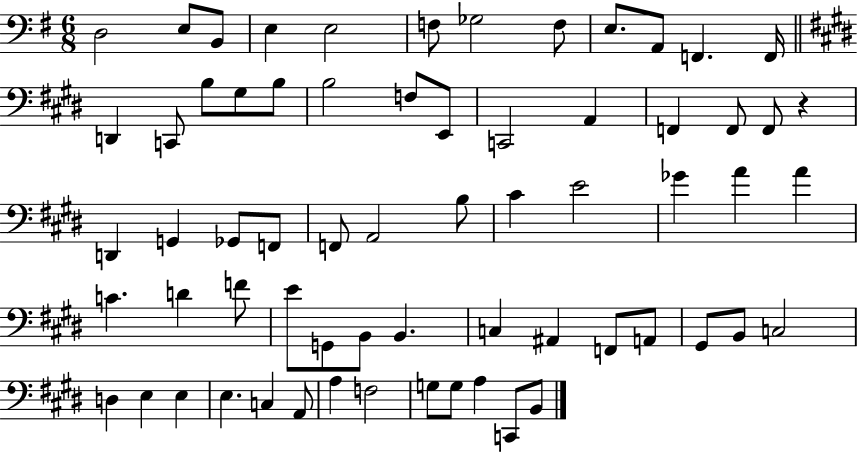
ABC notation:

X:1
T:
M:6/8
L:1/8
K:G clef=bass
D,4 E, B,, | E,2 E,4 | =F, _G,4 =F, | E,3/2 A,, =F,,3 =F,,/2 ||
K:E clef=bass
=D,,2 =C,, B, G, B, | B,4 =F, E,, | =C,,4 A,,2 | =F,,2 =F,, =F,, z2 |
=D,,2 =G,,2 _G,, =F,, | =F,, A,,4 B, | C2 E4 | _G2 A2 A2 |
=C3 =D2 =F | E =G,, B,, B,,3 | =C,2 ^A,,2 =F,, =A,, | G,, B,, =C,4 |
=D,2 E,2 E,2 | E,3 =C,2 A,, | A,2 =F,4 | =G, =G, A,2 =C,, B,, |]